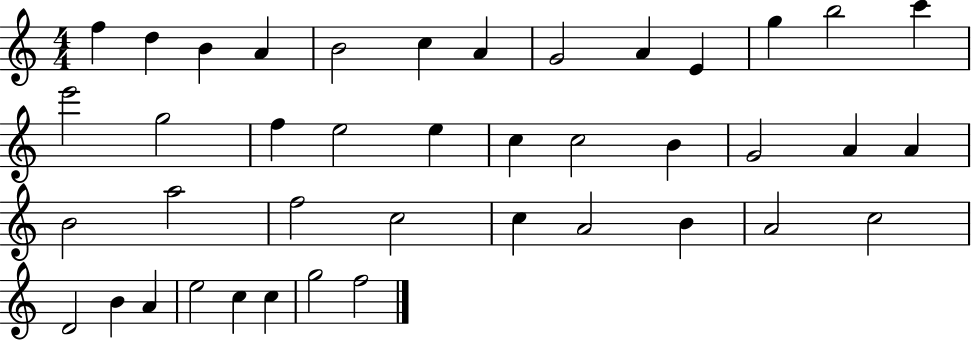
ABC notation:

X:1
T:
M:4/4
L:1/8
K:C
f2 d2 B2 A2 | B4 c2 A2 | G4 A2 E2 | g2 b4 c'2 |
e'4 g4 | f2 e4 e2 | c2 c4 B2 | G4 A2 A2 |
B4 a4 | f4 c4 | c2 A4 B2 | A4 c4 |
D4 B2 A2 | e4 c2 c2 | g4 f4 |]